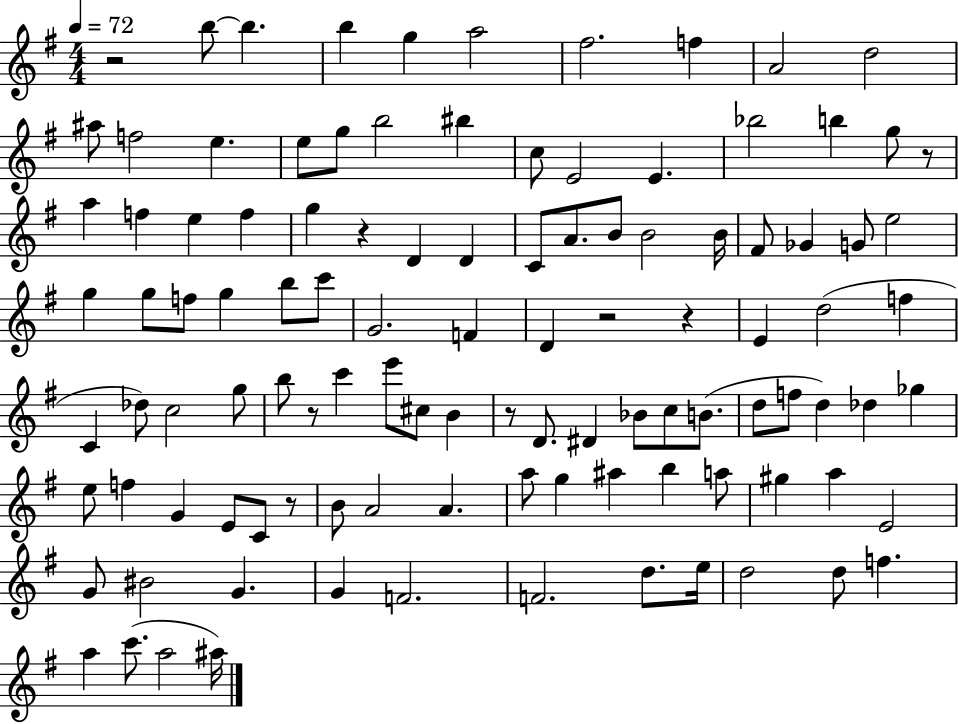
{
  \clef treble
  \numericTimeSignature
  \time 4/4
  \key g \major
  \tempo 4 = 72
  r2 b''8~ b''4. | b''4 g''4 a''2 | fis''2. f''4 | a'2 d''2 | \break ais''8 f''2 e''4. | e''8 g''8 b''2 bis''4 | c''8 e'2 e'4. | bes''2 b''4 g''8 r8 | \break a''4 f''4 e''4 f''4 | g''4 r4 d'4 d'4 | c'8 a'8. b'8 b'2 b'16 | fis'8 ges'4 g'8 e''2 | \break g''4 g''8 f''8 g''4 b''8 c'''8 | g'2. f'4 | d'4 r2 r4 | e'4 d''2( f''4 | \break c'4 des''8) c''2 g''8 | b''8 r8 c'''4 e'''8 cis''8 b'4 | r8 d'8. dis'4 bes'8 c''8 b'8.( | d''8 f''8 d''4) des''4 ges''4 | \break e''8 f''4 g'4 e'8 c'8 r8 | b'8 a'2 a'4. | a''8 g''4 ais''4 b''4 a''8 | gis''4 a''4 e'2 | \break g'8 bis'2 g'4. | g'4 f'2. | f'2. d''8. e''16 | d''2 d''8 f''4. | \break a''4 c'''8.( a''2 ais''16) | \bar "|."
}